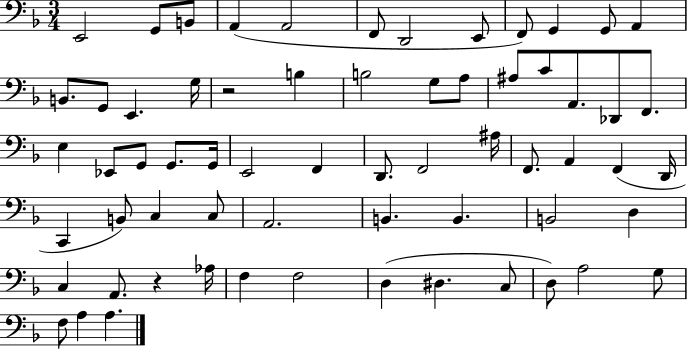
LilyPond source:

{
  \clef bass
  \numericTimeSignature
  \time 3/4
  \key f \major
  e,2 g,8 b,8 | a,4( a,2 | f,8 d,2 e,8 | f,8) g,4 g,8 a,4 | \break b,8. g,8 e,4. g16 | r2 b4 | b2 g8 a8 | ais8 c'8 a,8. des,8 f,8. | \break e4 ees,8 g,8 g,8. g,16 | e,2 f,4 | d,8. f,2 ais16 | f,8. a,4 f,4( d,16 | \break c,4 b,8) c4 c8 | a,2. | b,4. b,4. | b,2 d4 | \break c4 a,8. r4 aes16 | f4 f2 | d4( dis4. c8 | d8) a2 g8 | \break f8 a4 a4. | \bar "|."
}